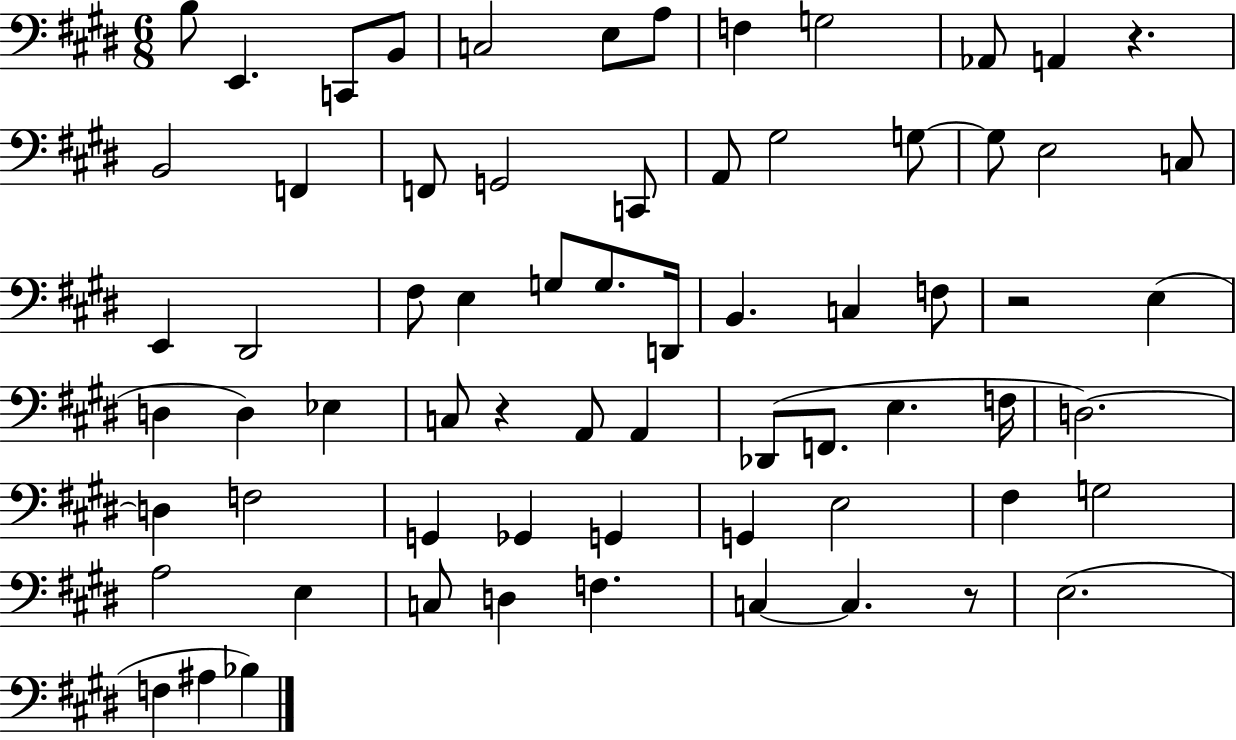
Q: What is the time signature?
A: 6/8